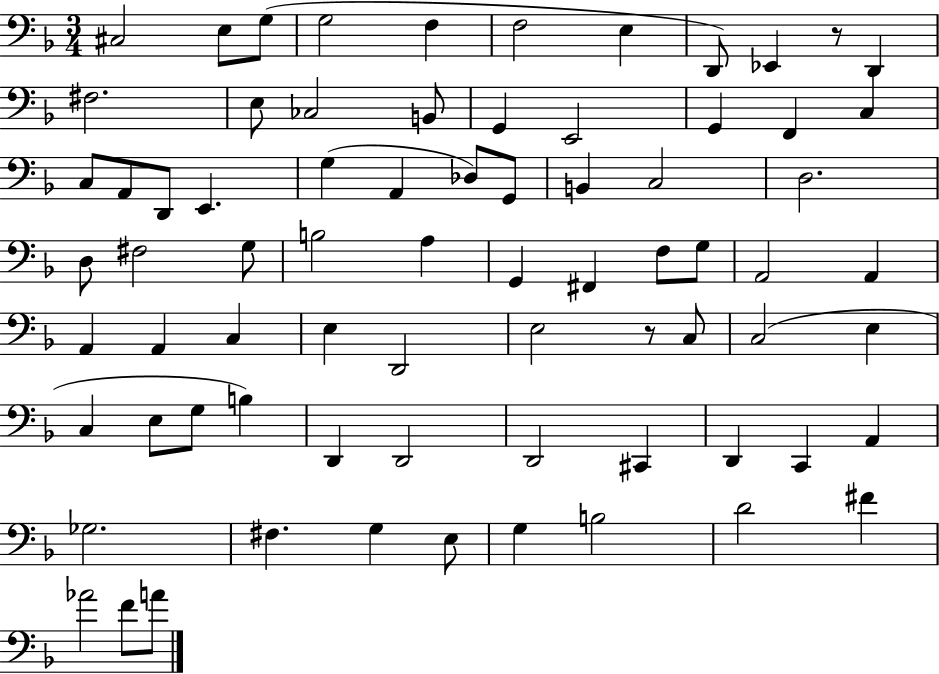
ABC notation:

X:1
T:
M:3/4
L:1/8
K:F clef=bass
^C,4 E, (G, | G,4 F,2 | F,4 E,2 | D,,) _E,,2 z D,,2 |
^F,6 | E, _C,4 =B,, | G,,2 E,,4 | G,,2 F,,2 C,2 |
C, A,, D,, E,,3 | (G,2 A,,2 _D,) G,, | =B,,2 C,4 | D,6 |
D, ^F,4 G, | =B,4 A,2 | G,,2 ^F,,2 =F, G, | A,,4 A,,2 |
A,,2 A,,2 C,2 | E,2 D,,4 | E,4 z C, | (C,4 E,2 |
C,2 E, G, =B,2) | D,,2 D,,4 | D,,4 ^C,,2 | D,,2 C,,2 A,,2 |
_G,6 | ^F,3 G,2 E, | G,2 =B,4 | D4 ^F2 |
_A4 F =A |]